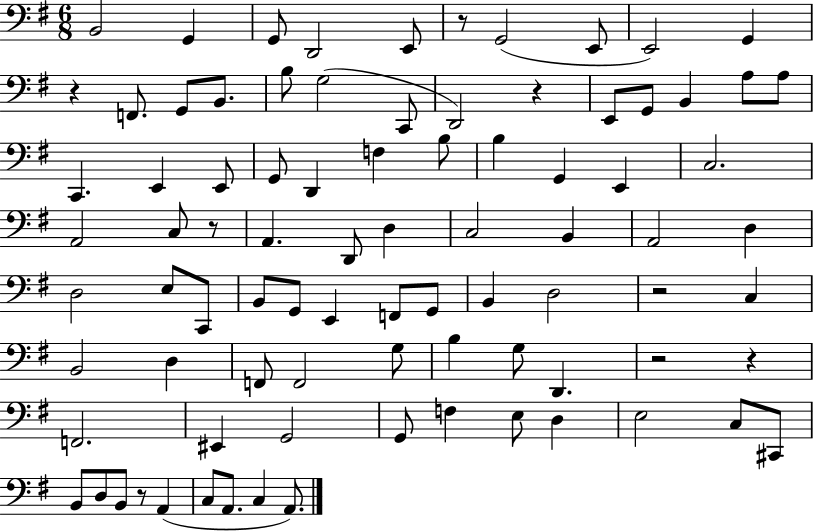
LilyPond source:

{
  \clef bass
  \numericTimeSignature
  \time 6/8
  \key g \major
  b,2 g,4 | g,8 d,2 e,8 | r8 g,2( e,8 | e,2) g,4 | \break r4 f,8. g,8 b,8. | b8 g2( c,8 | d,2) r4 | e,8 g,8 b,4 a8 a8 | \break c,4. e,4 e,8 | g,8 d,4 f4 b8 | b4 g,4 e,4 | c2. | \break a,2 c8 r8 | a,4. d,8 d4 | c2 b,4 | a,2 d4 | \break d2 e8 c,8 | b,8 g,8 e,4 f,8 g,8 | b,4 d2 | r2 c4 | \break b,2 d4 | f,8 f,2 g8 | b4 g8 d,4. | r2 r4 | \break f,2. | eis,4 g,2 | g,8 f4 e8 d4 | e2 c8 cis,8 | \break b,8 d8 b,8 r8 a,4( | c8 a,8. c4 a,8.) | \bar "|."
}